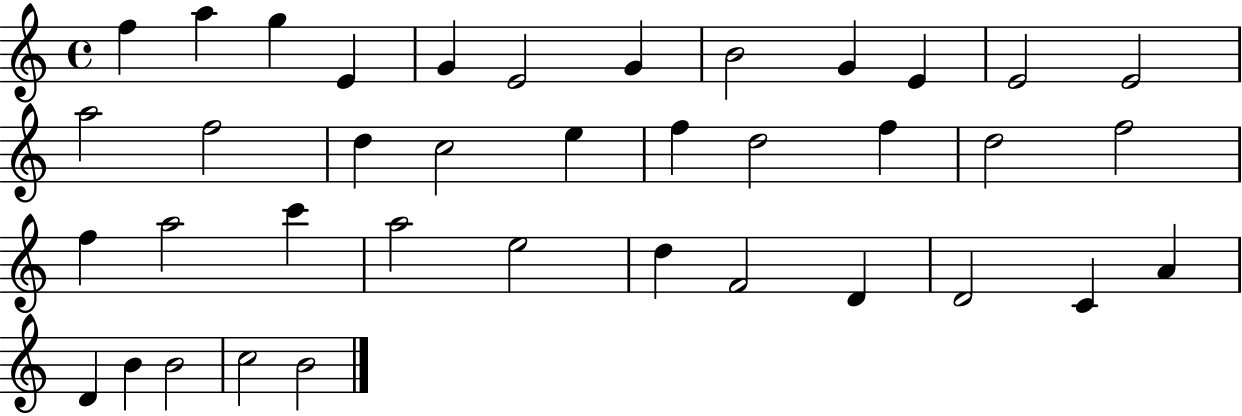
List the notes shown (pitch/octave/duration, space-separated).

F5/q A5/q G5/q E4/q G4/q E4/h G4/q B4/h G4/q E4/q E4/h E4/h A5/h F5/h D5/q C5/h E5/q F5/q D5/h F5/q D5/h F5/h F5/q A5/h C6/q A5/h E5/h D5/q F4/h D4/q D4/h C4/q A4/q D4/q B4/q B4/h C5/h B4/h